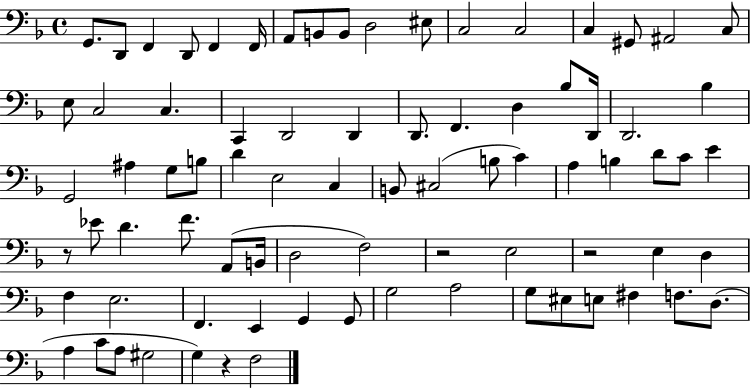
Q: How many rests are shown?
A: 4